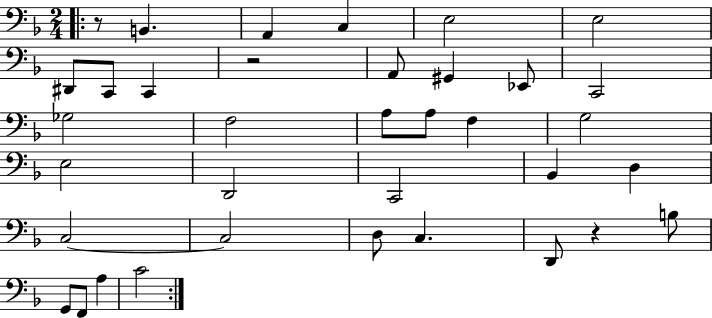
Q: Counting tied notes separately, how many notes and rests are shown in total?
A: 36